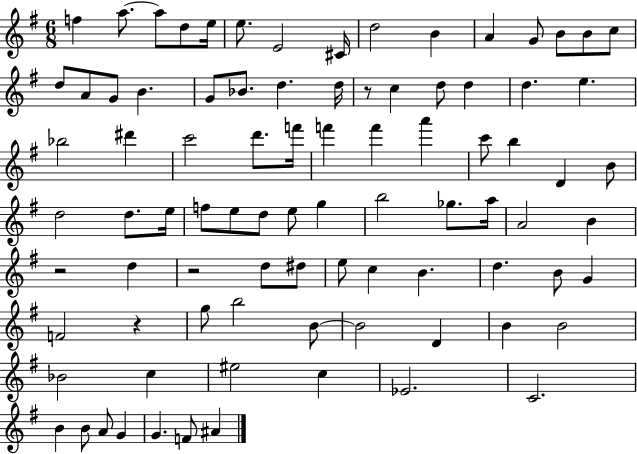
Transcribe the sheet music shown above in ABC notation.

X:1
T:
M:6/8
L:1/8
K:G
=f2 a3/2- a d e/2 | e3/2 E4 ^C/2 | d4 B2 | A2 G B B c |
d A G B3 | G _B3/2 d3 d/2 | z c2 d d2 | d3 e3 |
_b4 ^d'2 | c'4 d'3/2 =f'/2 | =f'2 =f'2 a'2 | c' b2 D2 B |
d4 d3/2 e/2 | =f e d e g2 | b4 _g3/2 a/2 | A4 B2 |
z4 d2 | z4 d ^d | e c2 B3 | d3 B G2 |
=F4 z2 | g b4 B- | B4 D2 | B2 B4 |
_B4 c2 | ^e4 c2 | _E6 | C6 |
B2 B A G2 | G3 =F ^A2 |]